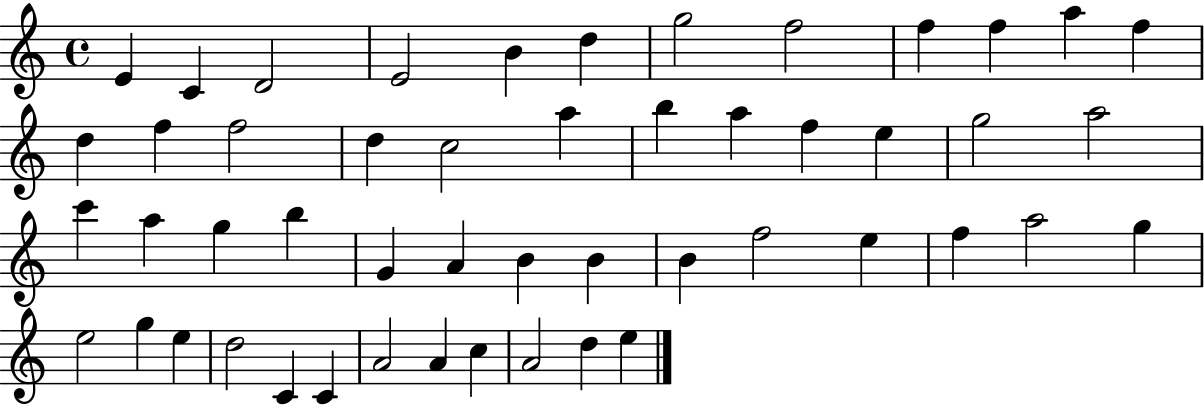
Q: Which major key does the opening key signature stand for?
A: C major